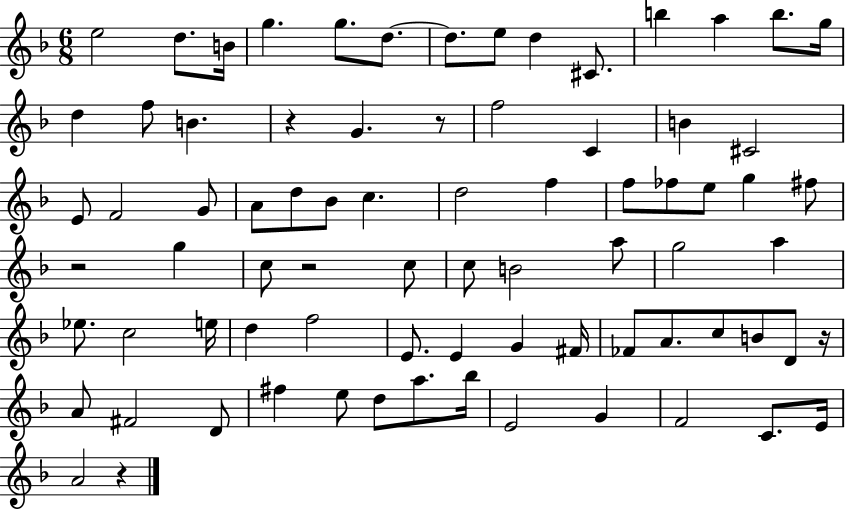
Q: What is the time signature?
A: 6/8